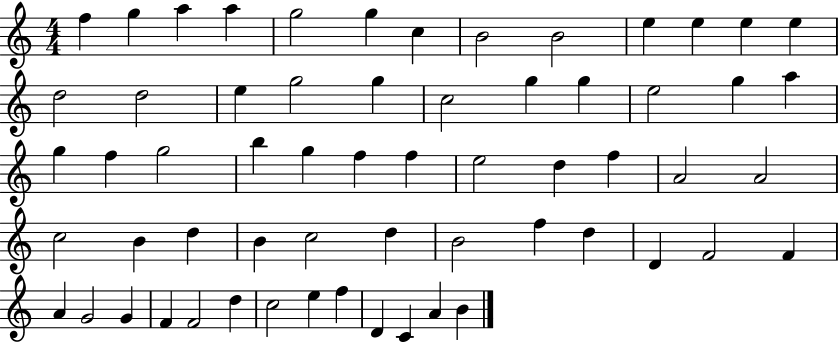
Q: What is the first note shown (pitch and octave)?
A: F5